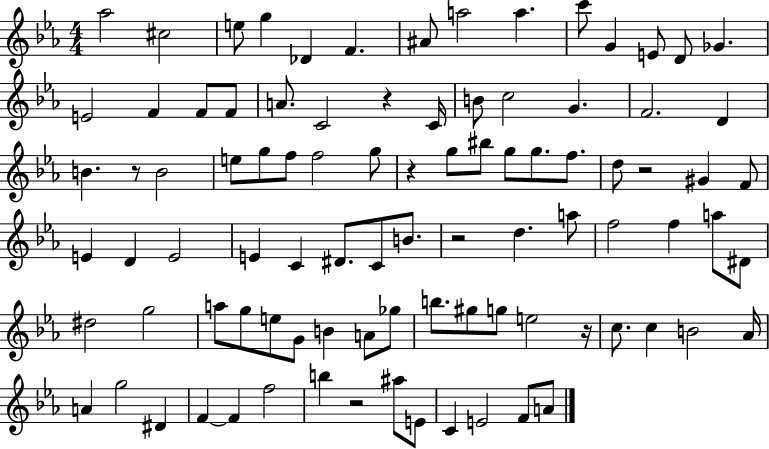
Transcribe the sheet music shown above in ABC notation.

X:1
T:
M:4/4
L:1/8
K:Eb
a4 ^c4 | =e g2 _D2 F3 | ^A =a4 =a3 | c' G2 =E D _G3 |
=E4 F2 F F | =A3/2 C4 z2 C/2 | =B c4 G3 | F6 D2 |
=B3 z =B4 | =e g f f4 g | z2 g ^b g g3/2 f3/2 | d z4 ^G2 F |
=E2 D2 =E4 | =E2 C2 ^D3/2 C =B3/2 | z4 d3 =a | f4 f2 =a ^D |
^d4 g4 | =a g =e G =B2 =A _g | =b3/2 ^g =g =e4 z/2 | c3/2 c2 =B4 A/2 |
=A2 g4 ^D2 | F2- F2 f4 | =b2 z4 ^a =E | C2 =E4 F =A |]